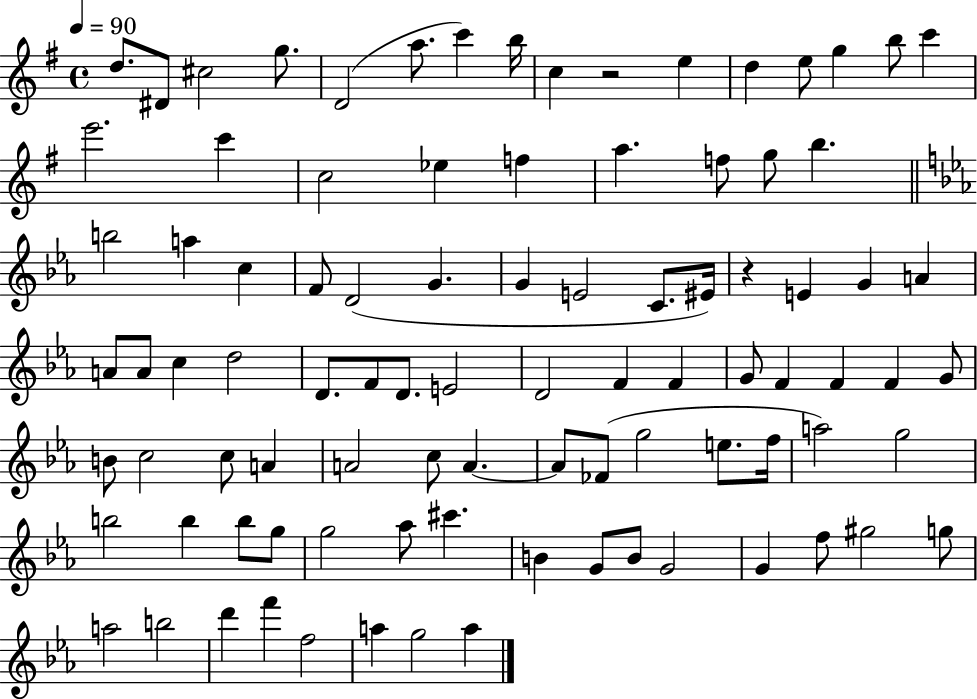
X:1
T:
M:C
L:1/8
Q:1/4=90
K:G
d3/2 ^D ^c4 g3/2 | (D4 a3/2 c'2) b/2 | c2 z4 e2 | d2 e g2 b c'2 |
e'6 c'2 | c4 _e2 =f2 | a3 =f g b3 ||
K:Eb
=b4 =a2 c2 | F (D4 G3 | G2 =E4 C3/2 ^E/2) | z2 =E2 G2 =A2 |
=A =A c2 d4 | D3/2 F D3/2 =E4 | D4 F2 F2 | G F2 F2 F2 G |
=B c4 c =A2 | =A4 c =A3- | =A (_F g4 =e3/2 =f/2 | =a4) g4 |
=b4 =b2 =b g | g4 a ^c'3 | =B2 G =B G4 | G2 f ^g4 =g |
=a4 =b4 | d'2 f'2 f4 | =a2 g4 =a2 |]